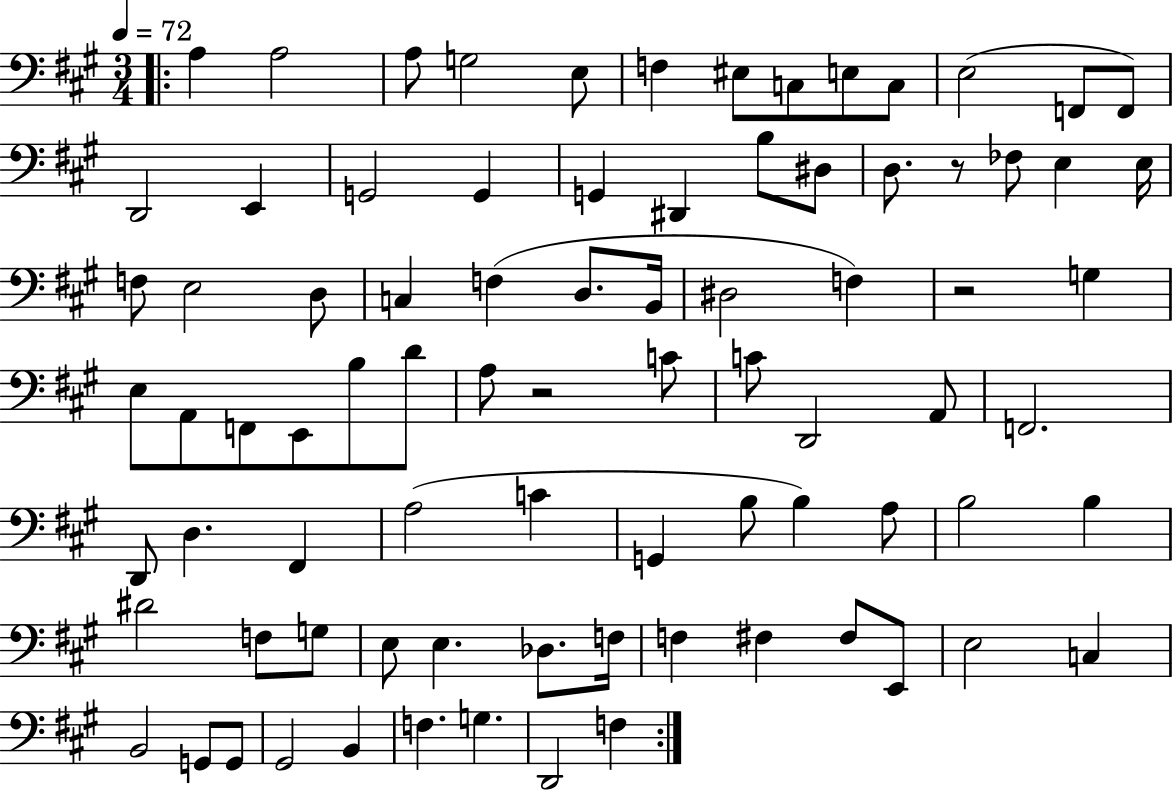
X:1
T:
M:3/4
L:1/8
Q:1/4=72
K:A clef=bass
|: A,2 A,4 | A, =G,4 E, | =F,2 ^E, =C, =E, =C, | (E,4 =F,, =F,,) |
D,,4 E,,2 | =G,,4 =G,,2 | =G,,2 ^D,,2 B, ^D, | D,3/2 z _F, E,2 E,/2 |
=F, E,4 D, | =C,2 (=F,2 D,3/2 B,,/2 | ^D,4 =F,2) | z4 =G,2 |
E, A,, =F,, E,, B, D | A, z4 =C | =C D,,4 A,, | =F,,6 |
D,, D,3 F,,2 | (A,4 =C2 | =G,,2 B, B,2) A, | B,4 B,2 |
^D4 =F, =G, | E, E,3 _D,3/2 =F,/2 | =F,2 ^F,2 ^F, E,, | E,4 =C,2 |
B,,4 =G,, =G,, | G,,4 B,,2 | =F,3 =G,3 | D,,4 =F,2 :|